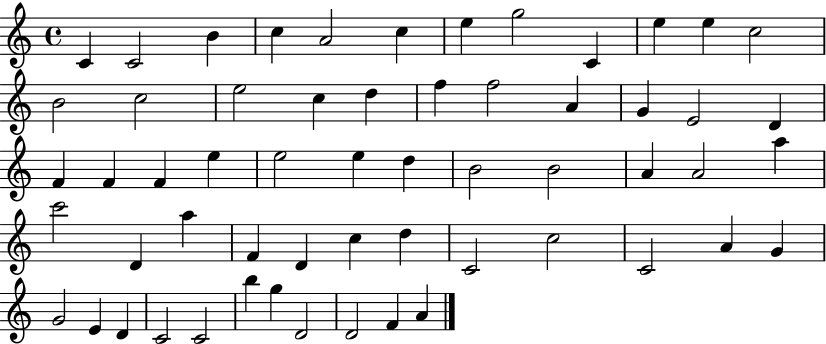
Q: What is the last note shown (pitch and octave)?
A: A4